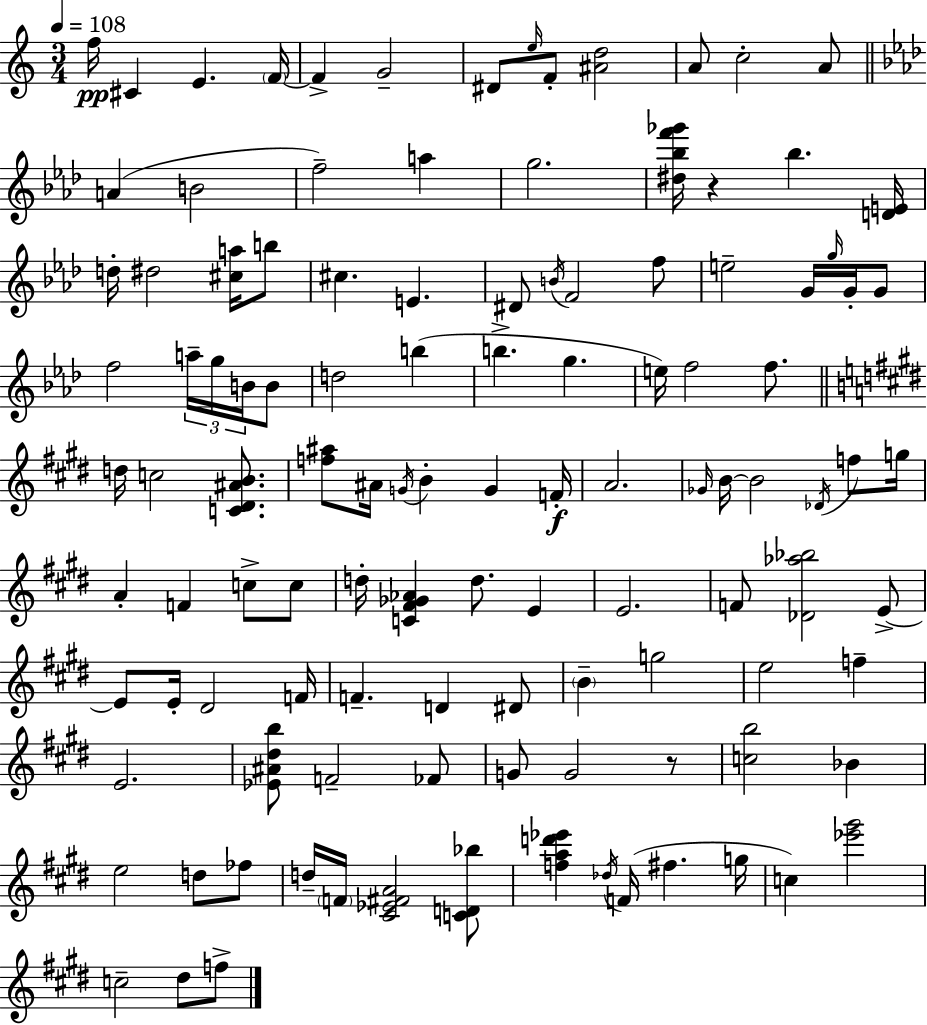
F5/s C#4/q E4/q. F4/s F4/q G4/h D#4/e {E5/s} F4/e [A#4,D5]/h A4/e C5/h A4/e A4/q B4/h F5/h A5/q G5/h. [D#5,Bb5,F6,Gb6]/s R/q Bb5/q. [D4,E4]/s D5/s D#5/h [C#5,A5]/s B5/e C#5/q. E4/q. D#4/e {B4/s} F4/h F5/e E5/h G4/s {G5/s} G4/s G4/e F5/h 3(A5/s G5/s B4/s) B4/e D5/h B5/q B5/q. G5/q. E5/s F5/h F5/e. D5/s C5/h [C4,D#4,A#4,B4]/e. [F5,A#5]/e A#4/s {G4/s} B4/q G4/q F4/s A4/h. {Gb4/s} B4/s B4/h {Db4/s} F5/e G5/s A4/q F4/q C5/e C5/e D5/s [C4,F#4,Gb4,Ab4]/q D5/e. E4/q E4/h. F4/e [Db4,Ab5,Bb5]/h E4/e E4/e E4/s D#4/h F4/s F4/q. D4/q D#4/e B4/q G5/h E5/h F5/q E4/h. [Eb4,A#4,D#5,B5]/e F4/h Fb4/e G4/e G4/h R/e [C5,B5]/h Bb4/q E5/h D5/e Fb5/e D5/s F4/s [C#4,Eb4,F#4,A4]/h [C4,D4,Bb5]/e [F5,A5,D6,Eb6]/q {Db5/s} F4/s F#5/q. G5/s C5/q [Eb6,G#6]/h C5/h D#5/e F5/e